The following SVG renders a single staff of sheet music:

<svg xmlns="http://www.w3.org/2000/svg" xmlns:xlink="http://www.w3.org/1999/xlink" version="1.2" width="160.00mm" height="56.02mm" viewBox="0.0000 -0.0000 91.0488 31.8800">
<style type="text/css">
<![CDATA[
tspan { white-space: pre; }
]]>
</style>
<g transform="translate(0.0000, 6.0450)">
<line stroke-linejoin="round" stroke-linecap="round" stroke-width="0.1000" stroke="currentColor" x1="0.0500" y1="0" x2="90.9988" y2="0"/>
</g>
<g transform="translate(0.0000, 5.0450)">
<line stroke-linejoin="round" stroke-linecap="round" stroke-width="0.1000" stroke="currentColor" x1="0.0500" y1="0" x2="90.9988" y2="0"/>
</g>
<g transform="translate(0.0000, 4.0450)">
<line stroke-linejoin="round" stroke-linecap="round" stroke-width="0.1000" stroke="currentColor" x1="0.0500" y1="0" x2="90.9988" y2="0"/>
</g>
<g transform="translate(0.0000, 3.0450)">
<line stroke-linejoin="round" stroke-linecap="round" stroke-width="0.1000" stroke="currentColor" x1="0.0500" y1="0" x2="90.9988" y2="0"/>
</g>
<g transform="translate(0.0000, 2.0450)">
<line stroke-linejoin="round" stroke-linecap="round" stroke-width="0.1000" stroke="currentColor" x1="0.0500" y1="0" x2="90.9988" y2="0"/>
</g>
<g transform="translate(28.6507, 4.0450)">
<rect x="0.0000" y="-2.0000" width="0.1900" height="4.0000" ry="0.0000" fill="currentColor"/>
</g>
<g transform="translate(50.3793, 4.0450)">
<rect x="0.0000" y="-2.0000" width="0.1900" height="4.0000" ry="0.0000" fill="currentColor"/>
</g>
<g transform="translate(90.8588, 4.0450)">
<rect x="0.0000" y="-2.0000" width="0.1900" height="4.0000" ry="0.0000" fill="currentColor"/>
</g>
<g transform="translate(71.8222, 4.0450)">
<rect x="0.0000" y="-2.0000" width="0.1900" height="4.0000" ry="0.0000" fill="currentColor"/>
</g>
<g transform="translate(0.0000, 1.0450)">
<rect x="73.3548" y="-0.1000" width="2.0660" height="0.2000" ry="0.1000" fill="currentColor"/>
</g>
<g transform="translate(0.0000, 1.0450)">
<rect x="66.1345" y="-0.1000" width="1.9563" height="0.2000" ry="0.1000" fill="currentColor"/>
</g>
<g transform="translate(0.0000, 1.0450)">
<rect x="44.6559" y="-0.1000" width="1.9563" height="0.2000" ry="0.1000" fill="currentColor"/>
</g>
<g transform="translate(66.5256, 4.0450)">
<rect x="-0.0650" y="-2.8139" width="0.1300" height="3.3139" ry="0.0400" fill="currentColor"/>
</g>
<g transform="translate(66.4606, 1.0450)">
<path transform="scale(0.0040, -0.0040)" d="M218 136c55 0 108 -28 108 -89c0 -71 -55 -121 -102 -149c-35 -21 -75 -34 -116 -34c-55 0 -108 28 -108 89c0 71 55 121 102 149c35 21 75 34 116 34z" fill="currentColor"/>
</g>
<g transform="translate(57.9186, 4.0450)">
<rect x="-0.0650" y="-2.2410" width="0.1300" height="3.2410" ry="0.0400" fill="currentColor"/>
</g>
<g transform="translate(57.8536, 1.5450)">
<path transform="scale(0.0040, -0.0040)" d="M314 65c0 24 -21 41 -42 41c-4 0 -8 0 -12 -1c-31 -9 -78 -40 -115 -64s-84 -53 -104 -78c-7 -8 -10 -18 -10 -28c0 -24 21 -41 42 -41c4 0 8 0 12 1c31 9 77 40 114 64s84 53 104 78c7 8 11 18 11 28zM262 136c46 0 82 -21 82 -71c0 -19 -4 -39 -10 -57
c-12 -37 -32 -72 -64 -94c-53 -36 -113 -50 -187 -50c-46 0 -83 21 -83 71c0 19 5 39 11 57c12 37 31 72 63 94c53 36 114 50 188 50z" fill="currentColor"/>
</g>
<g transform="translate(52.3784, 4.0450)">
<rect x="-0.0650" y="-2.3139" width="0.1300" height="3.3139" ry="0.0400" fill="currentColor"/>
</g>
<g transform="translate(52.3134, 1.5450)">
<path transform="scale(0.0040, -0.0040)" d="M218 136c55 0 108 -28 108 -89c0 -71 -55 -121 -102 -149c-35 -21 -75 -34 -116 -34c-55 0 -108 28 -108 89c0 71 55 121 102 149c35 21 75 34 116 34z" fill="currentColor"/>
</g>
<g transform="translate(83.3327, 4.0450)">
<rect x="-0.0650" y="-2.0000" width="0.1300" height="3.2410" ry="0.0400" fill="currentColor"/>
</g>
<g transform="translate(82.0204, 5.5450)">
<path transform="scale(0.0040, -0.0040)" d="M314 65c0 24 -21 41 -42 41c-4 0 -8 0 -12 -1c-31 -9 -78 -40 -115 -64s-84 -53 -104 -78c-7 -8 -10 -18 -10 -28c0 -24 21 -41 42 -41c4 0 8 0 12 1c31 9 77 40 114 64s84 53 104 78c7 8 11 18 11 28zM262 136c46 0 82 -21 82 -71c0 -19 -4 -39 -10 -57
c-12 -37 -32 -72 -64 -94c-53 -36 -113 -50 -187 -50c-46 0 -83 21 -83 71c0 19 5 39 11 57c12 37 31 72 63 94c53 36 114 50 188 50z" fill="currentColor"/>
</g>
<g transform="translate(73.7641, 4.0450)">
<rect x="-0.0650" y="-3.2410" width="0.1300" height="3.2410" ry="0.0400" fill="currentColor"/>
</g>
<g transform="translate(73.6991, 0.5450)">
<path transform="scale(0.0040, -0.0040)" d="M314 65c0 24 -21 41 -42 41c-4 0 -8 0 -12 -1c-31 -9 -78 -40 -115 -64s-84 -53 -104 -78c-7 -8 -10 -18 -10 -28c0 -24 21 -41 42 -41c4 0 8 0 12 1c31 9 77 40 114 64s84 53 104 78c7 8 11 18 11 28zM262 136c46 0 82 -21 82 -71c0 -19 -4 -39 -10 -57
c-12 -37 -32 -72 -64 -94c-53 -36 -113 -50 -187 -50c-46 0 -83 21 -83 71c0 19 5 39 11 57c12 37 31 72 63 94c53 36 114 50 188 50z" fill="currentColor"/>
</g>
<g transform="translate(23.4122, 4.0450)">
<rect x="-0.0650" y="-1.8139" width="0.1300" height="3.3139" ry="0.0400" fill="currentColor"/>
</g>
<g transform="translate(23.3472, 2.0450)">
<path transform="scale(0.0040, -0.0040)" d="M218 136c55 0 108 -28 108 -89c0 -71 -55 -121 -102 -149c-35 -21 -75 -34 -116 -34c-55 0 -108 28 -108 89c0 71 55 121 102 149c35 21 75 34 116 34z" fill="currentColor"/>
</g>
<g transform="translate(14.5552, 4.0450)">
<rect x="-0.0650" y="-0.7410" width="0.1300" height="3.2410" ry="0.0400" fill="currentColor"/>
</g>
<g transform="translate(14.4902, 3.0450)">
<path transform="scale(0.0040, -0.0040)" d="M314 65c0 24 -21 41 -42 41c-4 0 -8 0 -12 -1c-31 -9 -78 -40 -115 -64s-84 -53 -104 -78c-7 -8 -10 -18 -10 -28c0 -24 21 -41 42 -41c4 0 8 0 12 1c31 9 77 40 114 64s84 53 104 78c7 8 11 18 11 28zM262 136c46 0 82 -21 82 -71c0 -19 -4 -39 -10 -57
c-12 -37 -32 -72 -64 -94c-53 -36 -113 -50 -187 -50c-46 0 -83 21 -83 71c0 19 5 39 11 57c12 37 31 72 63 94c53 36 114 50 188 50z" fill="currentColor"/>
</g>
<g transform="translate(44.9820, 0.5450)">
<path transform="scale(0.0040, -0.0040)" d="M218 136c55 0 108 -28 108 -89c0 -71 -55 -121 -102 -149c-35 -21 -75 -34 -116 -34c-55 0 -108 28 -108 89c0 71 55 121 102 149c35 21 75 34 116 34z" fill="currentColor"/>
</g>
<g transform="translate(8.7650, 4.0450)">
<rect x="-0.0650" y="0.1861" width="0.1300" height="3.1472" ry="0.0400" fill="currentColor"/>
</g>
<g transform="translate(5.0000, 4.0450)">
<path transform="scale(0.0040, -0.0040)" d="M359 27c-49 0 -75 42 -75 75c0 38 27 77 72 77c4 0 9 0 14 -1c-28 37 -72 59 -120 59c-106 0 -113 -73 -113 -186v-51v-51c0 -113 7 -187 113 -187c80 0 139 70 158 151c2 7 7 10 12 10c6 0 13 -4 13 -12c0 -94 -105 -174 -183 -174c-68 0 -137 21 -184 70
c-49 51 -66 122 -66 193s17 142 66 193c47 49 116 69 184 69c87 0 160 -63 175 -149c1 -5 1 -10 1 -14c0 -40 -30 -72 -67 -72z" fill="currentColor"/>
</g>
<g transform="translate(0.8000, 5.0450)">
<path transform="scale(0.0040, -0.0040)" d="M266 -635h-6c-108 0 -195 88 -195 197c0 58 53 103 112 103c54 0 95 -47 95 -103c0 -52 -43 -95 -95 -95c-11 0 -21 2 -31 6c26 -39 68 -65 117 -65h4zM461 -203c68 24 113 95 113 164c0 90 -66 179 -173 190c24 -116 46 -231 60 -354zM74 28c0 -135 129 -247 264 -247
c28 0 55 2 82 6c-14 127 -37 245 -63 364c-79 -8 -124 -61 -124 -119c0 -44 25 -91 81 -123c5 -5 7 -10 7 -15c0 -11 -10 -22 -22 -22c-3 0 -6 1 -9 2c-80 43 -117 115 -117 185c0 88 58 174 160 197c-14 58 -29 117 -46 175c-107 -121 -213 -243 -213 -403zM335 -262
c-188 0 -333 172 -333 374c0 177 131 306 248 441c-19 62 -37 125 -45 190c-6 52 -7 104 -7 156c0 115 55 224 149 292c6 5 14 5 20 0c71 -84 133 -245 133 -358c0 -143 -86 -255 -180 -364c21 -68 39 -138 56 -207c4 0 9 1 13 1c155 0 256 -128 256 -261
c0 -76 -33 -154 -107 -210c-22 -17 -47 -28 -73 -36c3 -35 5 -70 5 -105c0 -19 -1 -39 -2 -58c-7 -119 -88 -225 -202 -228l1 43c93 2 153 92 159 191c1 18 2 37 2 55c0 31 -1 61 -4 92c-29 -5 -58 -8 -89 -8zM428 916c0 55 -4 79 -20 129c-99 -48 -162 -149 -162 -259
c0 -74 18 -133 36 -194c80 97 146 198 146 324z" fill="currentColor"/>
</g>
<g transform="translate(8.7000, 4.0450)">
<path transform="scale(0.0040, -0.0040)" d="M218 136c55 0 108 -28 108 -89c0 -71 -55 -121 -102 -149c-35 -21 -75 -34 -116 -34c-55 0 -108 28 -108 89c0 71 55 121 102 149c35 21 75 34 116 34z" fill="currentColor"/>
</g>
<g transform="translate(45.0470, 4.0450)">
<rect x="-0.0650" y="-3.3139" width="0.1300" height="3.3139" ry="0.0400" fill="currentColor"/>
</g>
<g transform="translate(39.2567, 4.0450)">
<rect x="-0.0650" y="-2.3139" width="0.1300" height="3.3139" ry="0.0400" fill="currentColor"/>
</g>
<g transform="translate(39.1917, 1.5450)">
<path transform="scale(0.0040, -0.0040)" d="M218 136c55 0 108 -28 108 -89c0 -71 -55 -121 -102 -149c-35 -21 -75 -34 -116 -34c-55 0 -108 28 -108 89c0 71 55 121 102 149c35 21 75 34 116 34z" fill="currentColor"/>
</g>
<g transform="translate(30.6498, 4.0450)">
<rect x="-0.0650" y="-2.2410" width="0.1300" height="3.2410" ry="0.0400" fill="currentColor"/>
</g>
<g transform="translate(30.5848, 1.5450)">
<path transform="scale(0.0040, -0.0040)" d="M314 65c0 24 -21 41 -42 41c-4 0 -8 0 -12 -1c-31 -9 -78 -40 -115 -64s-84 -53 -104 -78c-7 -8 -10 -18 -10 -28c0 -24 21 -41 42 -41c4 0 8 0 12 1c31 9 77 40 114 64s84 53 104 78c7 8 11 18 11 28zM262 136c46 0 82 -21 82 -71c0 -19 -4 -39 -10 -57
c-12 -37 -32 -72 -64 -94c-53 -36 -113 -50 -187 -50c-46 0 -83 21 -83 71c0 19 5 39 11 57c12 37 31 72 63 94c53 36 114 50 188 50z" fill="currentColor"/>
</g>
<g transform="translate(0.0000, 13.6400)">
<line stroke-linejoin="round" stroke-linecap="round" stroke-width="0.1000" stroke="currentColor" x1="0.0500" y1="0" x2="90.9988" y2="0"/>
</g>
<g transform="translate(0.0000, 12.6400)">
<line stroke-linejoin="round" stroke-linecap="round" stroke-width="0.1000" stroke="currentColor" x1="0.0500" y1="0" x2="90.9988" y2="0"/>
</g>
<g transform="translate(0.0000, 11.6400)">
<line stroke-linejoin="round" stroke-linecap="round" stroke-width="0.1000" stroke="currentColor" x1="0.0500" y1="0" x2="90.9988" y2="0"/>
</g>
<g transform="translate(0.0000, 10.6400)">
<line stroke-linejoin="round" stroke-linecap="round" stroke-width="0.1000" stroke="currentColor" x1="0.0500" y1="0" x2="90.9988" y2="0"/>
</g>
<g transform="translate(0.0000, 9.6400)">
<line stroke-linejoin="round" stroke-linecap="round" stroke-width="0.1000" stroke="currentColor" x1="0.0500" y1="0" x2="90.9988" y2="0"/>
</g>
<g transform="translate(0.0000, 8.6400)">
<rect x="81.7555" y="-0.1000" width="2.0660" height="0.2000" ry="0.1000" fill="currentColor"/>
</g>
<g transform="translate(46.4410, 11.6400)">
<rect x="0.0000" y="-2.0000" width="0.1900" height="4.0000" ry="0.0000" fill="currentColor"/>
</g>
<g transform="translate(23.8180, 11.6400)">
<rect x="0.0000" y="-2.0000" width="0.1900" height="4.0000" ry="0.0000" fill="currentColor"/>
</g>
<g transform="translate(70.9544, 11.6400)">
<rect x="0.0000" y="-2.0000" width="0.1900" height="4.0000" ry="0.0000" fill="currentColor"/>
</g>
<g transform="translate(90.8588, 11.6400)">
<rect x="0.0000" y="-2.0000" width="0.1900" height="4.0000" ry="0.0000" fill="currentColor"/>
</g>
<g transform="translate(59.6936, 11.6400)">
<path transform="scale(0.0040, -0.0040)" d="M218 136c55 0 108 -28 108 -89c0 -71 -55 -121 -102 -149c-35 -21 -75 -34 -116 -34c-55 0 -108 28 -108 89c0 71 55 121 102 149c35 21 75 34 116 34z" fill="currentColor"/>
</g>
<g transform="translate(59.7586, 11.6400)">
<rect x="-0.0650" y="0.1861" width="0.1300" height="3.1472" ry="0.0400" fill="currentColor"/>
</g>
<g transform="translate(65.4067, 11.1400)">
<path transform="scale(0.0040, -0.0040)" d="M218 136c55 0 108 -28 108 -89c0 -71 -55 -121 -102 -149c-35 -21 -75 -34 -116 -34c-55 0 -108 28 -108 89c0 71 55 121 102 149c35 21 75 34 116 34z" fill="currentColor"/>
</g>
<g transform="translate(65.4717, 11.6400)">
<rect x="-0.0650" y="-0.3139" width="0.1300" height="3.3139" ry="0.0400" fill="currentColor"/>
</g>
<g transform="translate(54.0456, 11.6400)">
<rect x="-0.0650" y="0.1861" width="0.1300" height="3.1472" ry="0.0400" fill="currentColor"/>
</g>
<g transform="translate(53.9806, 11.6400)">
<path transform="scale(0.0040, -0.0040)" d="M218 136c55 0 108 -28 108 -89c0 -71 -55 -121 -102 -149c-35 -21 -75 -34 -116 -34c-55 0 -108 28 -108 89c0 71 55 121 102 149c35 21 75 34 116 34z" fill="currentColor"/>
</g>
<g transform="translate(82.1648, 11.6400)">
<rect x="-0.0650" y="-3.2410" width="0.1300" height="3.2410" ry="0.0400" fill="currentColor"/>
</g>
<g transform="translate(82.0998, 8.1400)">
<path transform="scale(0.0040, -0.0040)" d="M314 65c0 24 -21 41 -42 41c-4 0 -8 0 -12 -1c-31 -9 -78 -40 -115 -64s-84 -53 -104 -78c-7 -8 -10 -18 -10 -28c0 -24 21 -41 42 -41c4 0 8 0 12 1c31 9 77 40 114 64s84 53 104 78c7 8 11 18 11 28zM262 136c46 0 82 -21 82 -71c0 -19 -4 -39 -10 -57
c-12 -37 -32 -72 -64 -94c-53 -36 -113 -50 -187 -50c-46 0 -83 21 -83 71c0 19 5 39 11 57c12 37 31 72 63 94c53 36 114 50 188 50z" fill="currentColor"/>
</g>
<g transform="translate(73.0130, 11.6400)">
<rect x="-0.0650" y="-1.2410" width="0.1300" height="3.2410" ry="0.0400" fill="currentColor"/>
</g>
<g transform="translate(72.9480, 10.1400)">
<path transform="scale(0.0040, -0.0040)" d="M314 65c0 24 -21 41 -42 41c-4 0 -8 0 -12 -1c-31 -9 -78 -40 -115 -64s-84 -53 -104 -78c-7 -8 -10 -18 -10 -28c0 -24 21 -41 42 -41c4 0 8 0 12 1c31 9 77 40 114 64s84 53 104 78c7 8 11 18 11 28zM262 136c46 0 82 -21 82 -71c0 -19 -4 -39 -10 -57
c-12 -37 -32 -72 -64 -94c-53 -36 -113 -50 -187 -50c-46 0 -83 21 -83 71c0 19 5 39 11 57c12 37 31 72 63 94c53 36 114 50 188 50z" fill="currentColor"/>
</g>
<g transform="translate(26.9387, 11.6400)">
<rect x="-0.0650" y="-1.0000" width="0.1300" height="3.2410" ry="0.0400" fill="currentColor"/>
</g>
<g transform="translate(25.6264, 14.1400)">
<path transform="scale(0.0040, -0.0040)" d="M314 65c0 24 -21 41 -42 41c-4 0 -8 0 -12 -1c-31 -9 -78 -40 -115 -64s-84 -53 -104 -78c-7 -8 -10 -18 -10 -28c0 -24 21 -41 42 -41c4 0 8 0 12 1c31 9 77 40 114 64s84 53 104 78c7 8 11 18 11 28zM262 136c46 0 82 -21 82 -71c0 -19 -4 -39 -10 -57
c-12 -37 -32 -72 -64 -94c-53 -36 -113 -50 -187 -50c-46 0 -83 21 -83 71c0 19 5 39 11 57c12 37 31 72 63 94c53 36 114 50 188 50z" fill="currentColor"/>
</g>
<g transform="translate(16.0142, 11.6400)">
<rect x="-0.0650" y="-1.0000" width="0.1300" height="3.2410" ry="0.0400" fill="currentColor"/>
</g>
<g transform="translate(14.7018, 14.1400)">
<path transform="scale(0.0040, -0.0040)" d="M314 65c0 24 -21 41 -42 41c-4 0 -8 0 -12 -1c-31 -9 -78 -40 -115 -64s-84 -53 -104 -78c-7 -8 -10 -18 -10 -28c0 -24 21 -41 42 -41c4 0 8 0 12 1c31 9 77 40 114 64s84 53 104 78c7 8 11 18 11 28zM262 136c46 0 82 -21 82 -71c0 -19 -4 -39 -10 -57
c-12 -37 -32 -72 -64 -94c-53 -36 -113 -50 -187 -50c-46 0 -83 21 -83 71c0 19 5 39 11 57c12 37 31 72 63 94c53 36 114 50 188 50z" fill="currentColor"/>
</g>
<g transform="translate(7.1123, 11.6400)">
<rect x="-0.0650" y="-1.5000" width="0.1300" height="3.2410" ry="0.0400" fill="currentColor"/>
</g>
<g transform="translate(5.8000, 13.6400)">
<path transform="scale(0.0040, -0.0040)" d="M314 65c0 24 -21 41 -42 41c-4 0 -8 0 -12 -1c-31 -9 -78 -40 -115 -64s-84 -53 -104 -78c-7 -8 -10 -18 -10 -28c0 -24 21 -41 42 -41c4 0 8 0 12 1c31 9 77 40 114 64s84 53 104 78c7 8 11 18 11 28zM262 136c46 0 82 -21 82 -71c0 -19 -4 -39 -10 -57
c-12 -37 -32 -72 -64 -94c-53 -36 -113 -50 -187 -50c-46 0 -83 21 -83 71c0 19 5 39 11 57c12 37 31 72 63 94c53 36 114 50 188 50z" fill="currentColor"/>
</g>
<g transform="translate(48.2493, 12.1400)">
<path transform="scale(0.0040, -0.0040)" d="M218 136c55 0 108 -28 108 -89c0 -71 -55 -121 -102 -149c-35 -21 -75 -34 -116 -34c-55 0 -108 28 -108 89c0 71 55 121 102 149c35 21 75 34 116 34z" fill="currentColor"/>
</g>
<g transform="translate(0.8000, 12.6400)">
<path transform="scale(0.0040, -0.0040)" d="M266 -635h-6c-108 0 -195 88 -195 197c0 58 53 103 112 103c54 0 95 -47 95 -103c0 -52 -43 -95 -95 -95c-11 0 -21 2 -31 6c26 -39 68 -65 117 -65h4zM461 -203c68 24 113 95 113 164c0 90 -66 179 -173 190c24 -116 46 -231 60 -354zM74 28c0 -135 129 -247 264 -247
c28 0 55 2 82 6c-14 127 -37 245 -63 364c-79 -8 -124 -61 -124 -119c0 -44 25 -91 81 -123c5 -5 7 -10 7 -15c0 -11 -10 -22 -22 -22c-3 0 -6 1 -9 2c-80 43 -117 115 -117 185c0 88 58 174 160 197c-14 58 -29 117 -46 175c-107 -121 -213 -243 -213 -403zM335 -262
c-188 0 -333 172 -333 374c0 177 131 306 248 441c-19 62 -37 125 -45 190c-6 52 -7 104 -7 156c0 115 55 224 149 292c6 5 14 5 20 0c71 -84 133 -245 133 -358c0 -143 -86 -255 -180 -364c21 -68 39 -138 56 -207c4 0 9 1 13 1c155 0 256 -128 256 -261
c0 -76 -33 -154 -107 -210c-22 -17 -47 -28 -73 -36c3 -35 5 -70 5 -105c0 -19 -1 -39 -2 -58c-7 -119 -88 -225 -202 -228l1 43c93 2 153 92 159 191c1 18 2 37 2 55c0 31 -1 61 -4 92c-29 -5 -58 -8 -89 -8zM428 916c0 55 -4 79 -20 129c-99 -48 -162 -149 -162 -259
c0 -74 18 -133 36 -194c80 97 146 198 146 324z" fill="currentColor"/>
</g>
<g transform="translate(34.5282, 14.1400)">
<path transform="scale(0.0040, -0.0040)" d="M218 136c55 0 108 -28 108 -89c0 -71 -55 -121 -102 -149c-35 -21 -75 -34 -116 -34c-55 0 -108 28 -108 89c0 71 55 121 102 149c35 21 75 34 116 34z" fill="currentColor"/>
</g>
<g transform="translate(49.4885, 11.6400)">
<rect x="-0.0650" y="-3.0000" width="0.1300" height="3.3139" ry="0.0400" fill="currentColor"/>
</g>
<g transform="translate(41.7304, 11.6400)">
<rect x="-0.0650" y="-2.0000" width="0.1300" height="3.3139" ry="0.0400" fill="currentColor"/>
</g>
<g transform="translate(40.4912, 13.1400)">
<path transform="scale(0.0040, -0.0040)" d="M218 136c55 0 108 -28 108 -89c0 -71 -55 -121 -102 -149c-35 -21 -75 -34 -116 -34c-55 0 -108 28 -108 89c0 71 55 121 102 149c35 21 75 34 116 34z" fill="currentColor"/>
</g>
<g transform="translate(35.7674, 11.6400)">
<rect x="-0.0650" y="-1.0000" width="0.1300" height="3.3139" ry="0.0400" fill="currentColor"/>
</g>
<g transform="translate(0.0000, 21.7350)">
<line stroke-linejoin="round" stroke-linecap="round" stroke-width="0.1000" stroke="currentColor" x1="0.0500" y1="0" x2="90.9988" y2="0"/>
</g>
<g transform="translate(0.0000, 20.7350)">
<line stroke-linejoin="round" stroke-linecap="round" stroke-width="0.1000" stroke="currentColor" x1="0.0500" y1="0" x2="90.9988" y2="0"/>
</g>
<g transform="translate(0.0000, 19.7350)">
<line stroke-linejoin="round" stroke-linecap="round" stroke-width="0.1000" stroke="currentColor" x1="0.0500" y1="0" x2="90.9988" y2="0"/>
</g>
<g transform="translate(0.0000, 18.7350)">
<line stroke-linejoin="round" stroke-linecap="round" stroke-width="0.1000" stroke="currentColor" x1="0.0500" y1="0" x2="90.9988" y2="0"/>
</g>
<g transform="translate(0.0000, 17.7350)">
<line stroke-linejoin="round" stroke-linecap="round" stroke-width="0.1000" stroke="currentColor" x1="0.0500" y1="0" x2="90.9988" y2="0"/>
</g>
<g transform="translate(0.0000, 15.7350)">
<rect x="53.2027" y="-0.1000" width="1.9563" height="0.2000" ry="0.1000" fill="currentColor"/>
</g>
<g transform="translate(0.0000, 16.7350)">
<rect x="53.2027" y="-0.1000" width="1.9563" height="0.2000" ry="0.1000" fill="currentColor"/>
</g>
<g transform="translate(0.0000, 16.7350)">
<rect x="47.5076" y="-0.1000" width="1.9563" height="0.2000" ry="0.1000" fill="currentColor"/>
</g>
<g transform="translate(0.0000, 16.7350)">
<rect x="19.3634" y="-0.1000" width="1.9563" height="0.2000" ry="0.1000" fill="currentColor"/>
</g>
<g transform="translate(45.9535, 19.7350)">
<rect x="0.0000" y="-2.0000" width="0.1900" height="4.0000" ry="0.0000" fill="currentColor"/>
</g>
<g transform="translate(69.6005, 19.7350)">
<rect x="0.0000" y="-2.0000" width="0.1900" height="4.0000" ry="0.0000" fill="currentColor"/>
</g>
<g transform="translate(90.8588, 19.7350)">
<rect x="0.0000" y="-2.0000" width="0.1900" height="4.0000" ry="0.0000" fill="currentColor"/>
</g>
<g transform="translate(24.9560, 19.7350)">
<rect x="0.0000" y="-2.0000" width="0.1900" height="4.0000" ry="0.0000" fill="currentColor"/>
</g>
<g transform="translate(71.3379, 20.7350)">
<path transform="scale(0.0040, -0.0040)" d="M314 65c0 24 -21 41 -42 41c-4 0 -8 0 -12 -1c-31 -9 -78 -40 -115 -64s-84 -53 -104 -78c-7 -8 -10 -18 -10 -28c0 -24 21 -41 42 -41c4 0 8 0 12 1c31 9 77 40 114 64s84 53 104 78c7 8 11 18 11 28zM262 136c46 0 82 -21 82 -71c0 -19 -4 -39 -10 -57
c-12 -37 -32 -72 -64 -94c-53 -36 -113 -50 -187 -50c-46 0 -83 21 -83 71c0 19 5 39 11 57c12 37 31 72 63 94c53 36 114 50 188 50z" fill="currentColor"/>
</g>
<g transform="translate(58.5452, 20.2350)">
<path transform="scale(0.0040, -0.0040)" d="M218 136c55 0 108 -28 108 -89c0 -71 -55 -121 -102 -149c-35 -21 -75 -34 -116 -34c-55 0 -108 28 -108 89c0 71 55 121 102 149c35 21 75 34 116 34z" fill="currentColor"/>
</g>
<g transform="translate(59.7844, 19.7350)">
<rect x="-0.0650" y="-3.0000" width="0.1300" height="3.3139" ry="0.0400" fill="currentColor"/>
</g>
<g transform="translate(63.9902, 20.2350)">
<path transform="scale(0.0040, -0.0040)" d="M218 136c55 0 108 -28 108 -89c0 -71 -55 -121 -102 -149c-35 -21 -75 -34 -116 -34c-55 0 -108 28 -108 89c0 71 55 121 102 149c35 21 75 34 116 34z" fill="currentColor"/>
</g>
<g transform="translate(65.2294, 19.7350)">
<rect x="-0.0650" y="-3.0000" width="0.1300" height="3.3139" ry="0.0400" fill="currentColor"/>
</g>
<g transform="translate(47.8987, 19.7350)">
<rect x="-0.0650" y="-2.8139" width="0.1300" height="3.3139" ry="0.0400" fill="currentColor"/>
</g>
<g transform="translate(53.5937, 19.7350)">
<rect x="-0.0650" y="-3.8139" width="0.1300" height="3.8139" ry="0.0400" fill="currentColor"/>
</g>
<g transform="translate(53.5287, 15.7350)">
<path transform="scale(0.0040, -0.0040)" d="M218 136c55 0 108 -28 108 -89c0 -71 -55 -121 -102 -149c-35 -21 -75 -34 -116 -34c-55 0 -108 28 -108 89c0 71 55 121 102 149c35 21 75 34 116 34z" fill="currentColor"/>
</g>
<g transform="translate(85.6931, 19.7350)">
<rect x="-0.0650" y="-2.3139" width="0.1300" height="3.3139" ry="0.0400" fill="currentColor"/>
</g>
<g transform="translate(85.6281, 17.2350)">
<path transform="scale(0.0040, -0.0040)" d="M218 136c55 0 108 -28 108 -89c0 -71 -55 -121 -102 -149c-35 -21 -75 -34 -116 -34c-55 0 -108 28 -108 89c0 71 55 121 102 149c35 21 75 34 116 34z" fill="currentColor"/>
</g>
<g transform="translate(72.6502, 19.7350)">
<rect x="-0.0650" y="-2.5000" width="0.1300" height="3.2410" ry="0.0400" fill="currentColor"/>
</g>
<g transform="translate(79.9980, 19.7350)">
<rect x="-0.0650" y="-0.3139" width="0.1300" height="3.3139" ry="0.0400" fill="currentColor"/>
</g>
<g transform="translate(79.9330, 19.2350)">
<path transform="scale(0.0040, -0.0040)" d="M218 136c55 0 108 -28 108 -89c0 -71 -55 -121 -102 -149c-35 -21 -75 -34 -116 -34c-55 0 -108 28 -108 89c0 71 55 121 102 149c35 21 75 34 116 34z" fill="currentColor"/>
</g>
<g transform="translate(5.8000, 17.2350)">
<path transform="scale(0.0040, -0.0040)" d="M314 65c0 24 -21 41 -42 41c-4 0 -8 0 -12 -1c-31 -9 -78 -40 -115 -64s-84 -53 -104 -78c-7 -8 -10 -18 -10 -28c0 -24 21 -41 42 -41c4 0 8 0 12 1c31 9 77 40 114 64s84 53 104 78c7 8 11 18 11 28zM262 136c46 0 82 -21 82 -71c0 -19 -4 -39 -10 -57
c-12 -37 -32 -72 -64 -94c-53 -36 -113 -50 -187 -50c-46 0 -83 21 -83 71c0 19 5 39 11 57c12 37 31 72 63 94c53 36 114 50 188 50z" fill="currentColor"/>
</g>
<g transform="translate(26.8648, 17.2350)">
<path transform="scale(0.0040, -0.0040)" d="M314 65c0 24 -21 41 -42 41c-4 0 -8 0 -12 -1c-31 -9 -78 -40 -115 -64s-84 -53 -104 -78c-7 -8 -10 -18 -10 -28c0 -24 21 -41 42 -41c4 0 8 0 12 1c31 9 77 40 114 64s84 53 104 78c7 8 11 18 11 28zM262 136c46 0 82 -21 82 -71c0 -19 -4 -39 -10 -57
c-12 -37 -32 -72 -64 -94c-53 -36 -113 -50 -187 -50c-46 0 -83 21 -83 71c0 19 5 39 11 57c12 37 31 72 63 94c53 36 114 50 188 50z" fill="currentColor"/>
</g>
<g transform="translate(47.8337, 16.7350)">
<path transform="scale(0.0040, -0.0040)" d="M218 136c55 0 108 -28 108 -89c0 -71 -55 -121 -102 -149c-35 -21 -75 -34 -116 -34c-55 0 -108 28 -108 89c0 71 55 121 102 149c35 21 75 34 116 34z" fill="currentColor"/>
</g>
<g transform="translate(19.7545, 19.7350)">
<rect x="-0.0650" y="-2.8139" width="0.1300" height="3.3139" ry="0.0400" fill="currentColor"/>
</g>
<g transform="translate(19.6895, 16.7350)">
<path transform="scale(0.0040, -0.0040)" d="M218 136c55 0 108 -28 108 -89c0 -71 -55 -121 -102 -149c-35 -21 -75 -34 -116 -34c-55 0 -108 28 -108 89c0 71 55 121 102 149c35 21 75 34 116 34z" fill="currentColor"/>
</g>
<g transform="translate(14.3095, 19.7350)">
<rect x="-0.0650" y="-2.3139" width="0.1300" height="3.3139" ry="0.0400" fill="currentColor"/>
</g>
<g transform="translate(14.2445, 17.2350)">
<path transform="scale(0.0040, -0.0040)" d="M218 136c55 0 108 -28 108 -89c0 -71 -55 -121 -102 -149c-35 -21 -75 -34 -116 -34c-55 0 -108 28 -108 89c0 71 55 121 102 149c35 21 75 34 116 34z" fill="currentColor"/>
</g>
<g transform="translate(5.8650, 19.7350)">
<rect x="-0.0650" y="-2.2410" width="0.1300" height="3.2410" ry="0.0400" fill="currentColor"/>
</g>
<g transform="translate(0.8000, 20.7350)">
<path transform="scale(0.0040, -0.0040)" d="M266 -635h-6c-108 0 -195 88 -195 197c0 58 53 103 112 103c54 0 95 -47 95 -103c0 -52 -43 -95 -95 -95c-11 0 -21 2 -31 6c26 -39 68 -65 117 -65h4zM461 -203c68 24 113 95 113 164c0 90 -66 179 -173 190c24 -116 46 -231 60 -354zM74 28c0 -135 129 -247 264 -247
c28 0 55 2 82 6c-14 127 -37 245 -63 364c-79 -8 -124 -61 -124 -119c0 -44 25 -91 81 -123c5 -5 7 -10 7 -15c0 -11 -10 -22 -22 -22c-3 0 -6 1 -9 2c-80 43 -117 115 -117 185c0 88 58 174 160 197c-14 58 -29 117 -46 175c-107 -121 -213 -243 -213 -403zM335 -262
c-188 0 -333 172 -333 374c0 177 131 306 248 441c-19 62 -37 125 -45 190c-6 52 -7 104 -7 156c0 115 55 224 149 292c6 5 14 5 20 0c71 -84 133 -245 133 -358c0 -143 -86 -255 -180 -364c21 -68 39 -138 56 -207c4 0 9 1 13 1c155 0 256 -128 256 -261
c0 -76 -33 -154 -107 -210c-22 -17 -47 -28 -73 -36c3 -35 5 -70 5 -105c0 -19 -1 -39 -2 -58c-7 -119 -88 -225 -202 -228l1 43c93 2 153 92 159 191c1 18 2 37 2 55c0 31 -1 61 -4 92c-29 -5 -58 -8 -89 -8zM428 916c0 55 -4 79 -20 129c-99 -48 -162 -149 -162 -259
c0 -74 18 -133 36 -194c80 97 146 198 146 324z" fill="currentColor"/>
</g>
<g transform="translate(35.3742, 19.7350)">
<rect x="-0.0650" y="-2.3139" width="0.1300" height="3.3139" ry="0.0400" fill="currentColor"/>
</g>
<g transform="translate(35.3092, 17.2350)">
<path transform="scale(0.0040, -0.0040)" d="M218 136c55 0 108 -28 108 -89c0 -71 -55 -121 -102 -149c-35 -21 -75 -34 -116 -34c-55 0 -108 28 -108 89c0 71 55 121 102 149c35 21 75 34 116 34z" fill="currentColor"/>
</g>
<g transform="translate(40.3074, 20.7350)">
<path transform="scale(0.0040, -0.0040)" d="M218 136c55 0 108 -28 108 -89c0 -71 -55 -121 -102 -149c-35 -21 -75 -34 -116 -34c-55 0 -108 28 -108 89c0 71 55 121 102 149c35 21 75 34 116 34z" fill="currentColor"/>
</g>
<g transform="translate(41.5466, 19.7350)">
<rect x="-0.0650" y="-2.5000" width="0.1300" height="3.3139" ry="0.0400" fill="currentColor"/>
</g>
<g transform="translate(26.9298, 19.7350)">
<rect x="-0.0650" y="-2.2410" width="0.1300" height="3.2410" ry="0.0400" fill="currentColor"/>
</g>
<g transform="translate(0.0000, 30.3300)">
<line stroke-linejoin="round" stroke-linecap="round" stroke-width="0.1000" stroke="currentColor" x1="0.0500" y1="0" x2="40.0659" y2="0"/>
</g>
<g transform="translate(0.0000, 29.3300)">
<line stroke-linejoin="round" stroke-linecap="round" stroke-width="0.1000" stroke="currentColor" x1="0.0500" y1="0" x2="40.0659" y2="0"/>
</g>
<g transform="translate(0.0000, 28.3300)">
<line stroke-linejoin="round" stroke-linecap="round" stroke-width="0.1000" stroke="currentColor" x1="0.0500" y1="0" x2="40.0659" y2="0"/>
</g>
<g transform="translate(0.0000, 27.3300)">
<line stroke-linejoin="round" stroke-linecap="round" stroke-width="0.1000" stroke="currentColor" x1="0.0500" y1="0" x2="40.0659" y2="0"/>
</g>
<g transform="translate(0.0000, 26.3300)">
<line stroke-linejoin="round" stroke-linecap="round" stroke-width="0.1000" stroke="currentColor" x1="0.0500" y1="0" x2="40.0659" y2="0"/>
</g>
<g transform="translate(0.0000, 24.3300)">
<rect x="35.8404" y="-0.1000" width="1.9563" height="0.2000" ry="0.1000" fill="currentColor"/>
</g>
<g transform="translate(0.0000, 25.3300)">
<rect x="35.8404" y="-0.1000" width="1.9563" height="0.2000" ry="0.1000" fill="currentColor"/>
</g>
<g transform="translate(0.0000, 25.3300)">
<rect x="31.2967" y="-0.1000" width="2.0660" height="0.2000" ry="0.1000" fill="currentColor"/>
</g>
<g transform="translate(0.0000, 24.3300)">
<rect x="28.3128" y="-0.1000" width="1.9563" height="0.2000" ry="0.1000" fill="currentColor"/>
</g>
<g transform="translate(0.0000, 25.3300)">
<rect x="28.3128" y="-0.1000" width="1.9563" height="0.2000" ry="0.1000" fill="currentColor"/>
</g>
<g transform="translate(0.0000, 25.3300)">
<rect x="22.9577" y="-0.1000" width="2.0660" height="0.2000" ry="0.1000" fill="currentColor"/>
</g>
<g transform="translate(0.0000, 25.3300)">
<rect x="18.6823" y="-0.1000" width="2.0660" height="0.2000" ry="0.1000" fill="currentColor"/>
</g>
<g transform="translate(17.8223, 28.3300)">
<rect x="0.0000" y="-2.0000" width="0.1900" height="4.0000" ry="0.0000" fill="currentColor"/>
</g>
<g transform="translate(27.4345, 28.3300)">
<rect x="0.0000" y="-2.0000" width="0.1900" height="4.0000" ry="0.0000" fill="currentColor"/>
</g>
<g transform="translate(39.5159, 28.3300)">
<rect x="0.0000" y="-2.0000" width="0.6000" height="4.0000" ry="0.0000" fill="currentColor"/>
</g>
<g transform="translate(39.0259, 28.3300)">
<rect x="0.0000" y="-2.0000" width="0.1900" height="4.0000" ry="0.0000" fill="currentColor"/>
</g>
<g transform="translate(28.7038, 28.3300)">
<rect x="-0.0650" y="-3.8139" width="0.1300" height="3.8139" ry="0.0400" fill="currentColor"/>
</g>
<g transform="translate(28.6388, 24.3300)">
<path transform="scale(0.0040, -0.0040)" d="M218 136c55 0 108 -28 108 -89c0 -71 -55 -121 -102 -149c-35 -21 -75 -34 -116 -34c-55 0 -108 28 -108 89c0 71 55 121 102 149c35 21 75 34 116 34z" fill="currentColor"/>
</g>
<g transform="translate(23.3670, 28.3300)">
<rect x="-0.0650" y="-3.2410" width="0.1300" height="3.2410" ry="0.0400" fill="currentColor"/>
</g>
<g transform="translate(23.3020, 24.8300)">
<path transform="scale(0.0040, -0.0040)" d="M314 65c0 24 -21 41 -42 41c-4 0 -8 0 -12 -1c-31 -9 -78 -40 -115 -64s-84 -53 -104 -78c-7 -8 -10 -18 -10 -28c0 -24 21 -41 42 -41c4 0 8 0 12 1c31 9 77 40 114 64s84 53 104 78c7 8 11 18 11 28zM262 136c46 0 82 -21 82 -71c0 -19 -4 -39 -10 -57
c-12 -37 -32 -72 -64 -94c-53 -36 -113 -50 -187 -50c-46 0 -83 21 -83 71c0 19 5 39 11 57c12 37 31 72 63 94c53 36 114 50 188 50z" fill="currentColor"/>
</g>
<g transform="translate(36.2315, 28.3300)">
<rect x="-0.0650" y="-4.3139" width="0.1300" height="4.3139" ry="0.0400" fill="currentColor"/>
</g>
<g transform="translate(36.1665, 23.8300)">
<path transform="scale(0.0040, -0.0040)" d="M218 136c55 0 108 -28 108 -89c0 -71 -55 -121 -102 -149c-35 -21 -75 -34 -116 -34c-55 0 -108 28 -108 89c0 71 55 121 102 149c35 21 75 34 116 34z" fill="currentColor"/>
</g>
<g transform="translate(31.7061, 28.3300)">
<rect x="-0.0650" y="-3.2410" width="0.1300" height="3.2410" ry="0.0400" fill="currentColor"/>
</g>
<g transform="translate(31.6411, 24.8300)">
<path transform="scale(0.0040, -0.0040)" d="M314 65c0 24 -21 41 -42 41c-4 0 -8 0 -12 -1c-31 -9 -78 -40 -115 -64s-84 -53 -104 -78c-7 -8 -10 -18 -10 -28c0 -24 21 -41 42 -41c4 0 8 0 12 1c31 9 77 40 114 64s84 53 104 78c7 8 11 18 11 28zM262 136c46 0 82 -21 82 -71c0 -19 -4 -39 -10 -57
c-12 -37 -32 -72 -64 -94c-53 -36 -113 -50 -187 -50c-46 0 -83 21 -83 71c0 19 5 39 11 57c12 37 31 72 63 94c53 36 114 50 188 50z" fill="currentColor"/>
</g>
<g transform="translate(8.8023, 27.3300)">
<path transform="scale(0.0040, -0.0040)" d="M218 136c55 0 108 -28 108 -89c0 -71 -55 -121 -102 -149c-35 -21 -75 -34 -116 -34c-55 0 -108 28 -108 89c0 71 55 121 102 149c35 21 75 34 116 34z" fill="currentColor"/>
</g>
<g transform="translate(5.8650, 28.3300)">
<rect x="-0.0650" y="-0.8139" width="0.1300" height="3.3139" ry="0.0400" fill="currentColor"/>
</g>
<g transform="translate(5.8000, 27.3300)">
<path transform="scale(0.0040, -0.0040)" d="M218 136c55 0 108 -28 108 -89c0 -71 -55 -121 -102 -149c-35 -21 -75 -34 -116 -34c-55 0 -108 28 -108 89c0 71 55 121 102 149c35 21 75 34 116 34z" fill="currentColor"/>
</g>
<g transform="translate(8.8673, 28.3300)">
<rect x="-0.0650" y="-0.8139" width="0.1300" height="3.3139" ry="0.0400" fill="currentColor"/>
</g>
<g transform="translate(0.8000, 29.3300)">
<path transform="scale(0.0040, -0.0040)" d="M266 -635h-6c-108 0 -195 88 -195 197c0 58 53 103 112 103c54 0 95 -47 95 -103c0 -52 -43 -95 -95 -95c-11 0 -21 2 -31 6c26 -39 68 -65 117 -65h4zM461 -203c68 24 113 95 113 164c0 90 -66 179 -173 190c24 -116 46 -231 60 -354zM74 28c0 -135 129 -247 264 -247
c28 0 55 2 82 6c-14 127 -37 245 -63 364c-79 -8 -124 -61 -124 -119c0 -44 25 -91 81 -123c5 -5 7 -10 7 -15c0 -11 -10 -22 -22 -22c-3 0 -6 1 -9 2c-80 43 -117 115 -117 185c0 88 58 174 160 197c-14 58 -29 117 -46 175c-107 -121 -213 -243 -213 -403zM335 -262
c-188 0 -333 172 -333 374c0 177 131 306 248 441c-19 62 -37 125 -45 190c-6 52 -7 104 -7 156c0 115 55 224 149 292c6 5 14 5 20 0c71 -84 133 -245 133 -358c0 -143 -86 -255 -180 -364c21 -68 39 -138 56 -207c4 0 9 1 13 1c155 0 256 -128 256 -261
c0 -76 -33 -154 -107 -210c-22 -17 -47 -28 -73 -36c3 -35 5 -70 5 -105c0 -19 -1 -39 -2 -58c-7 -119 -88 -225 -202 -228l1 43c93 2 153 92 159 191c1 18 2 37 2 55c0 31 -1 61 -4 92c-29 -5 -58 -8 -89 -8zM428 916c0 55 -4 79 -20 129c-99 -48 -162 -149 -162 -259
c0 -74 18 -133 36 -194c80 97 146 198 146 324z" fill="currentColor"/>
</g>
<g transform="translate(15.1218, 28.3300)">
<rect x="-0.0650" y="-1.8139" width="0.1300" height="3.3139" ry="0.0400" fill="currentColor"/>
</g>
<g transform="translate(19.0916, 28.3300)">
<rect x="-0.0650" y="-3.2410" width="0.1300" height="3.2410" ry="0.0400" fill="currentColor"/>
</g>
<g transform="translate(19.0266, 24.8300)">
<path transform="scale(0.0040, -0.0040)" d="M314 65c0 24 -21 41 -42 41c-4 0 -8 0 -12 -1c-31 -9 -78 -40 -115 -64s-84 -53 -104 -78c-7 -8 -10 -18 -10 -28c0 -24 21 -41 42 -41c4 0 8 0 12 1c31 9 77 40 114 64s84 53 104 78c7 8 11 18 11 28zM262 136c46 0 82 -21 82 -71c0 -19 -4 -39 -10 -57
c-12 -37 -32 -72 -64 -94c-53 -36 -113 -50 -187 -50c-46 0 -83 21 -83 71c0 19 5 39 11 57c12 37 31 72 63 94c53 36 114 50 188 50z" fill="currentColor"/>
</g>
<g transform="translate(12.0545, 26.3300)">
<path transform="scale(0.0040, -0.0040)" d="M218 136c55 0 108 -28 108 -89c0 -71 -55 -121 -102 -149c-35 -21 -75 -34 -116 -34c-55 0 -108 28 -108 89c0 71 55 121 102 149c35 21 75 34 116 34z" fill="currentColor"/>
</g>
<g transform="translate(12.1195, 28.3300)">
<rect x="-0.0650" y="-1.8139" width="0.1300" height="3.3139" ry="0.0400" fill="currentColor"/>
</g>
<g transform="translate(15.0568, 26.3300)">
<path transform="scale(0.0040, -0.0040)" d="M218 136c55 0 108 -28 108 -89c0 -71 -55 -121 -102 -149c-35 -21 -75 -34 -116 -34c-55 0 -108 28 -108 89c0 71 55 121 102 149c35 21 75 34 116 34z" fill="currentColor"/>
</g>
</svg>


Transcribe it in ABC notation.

X:1
T:
M:C
L:1/8
K:C
B2 d4 f2 | g4 g2 b2 | g2 g4 a2 | b4 F4 |
E4 D4 | D4 D2 F2 | A2 B2 B2 c2 | e4 b4 |
g4 g2 a2 | g4 g2 G2 | a2 c'2 A2 A2 | G4 c2 g2 |
d2 d2 f2 f2 | b4 b4 | c'2 b4 d'2 |]